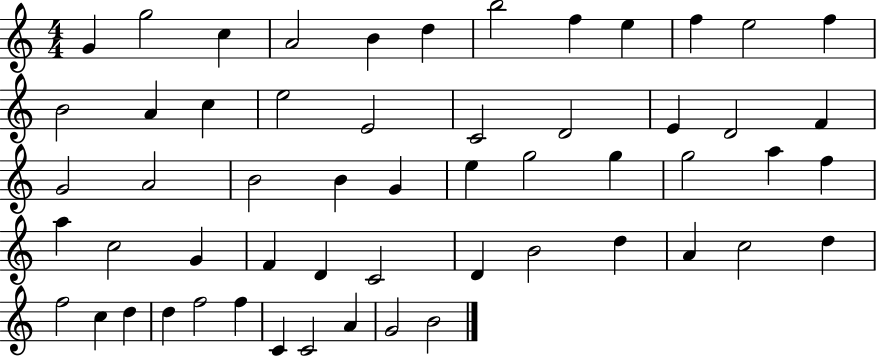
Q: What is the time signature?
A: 4/4